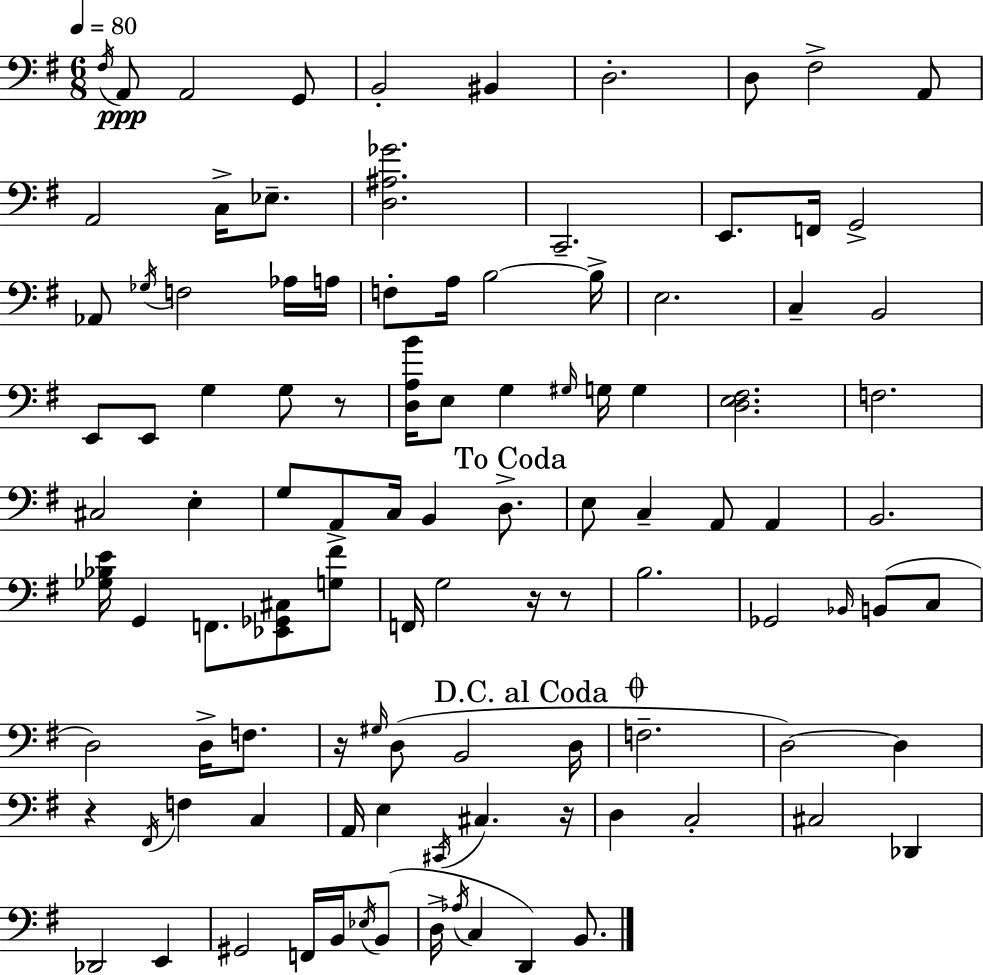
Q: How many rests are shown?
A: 6